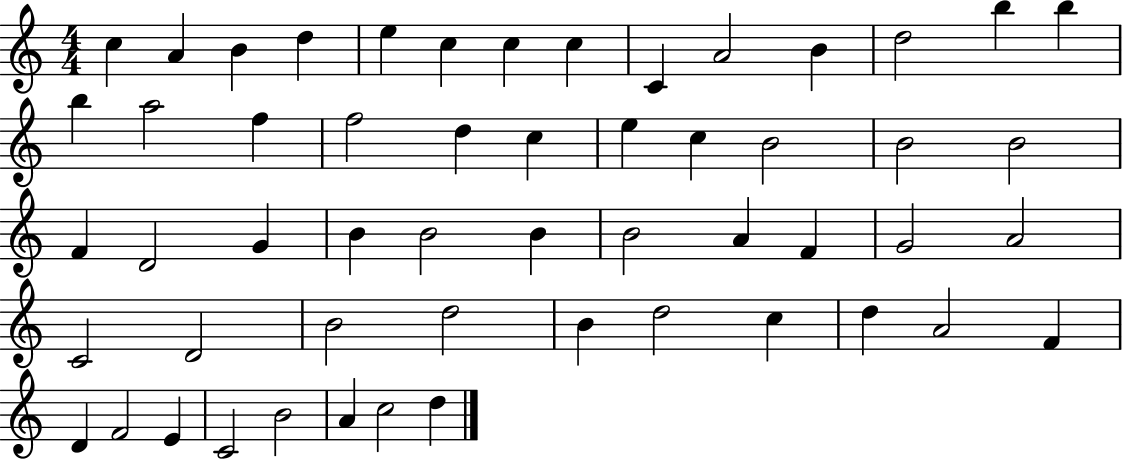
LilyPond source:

{
  \clef treble
  \numericTimeSignature
  \time 4/4
  \key c \major
  c''4 a'4 b'4 d''4 | e''4 c''4 c''4 c''4 | c'4 a'2 b'4 | d''2 b''4 b''4 | \break b''4 a''2 f''4 | f''2 d''4 c''4 | e''4 c''4 b'2 | b'2 b'2 | \break f'4 d'2 g'4 | b'4 b'2 b'4 | b'2 a'4 f'4 | g'2 a'2 | \break c'2 d'2 | b'2 d''2 | b'4 d''2 c''4 | d''4 a'2 f'4 | \break d'4 f'2 e'4 | c'2 b'2 | a'4 c''2 d''4 | \bar "|."
}